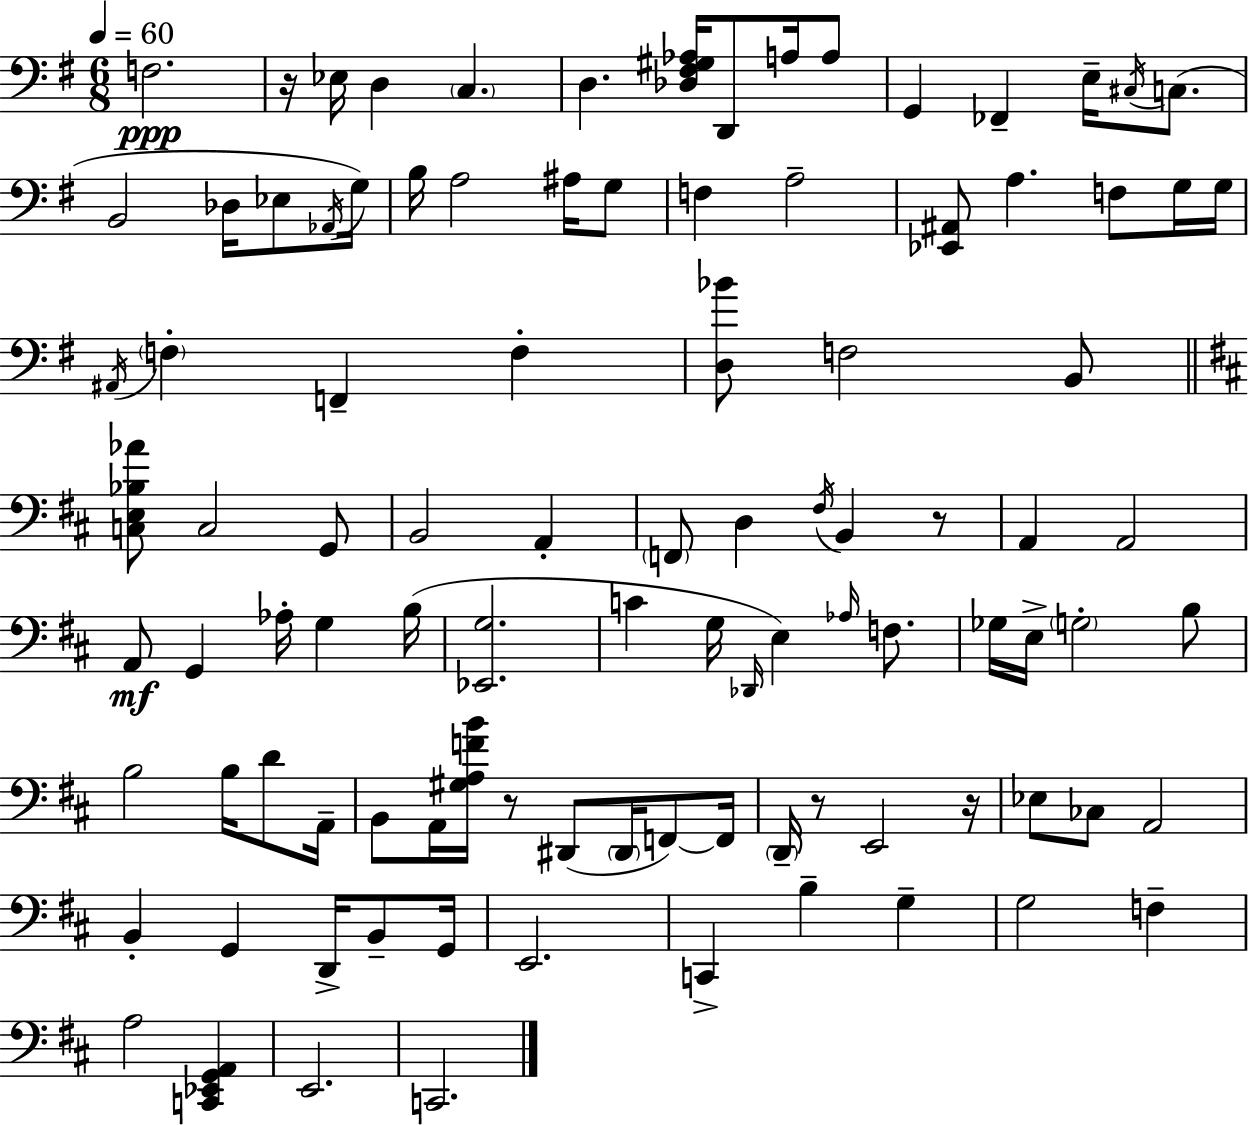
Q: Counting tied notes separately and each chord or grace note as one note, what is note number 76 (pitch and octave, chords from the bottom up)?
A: D2